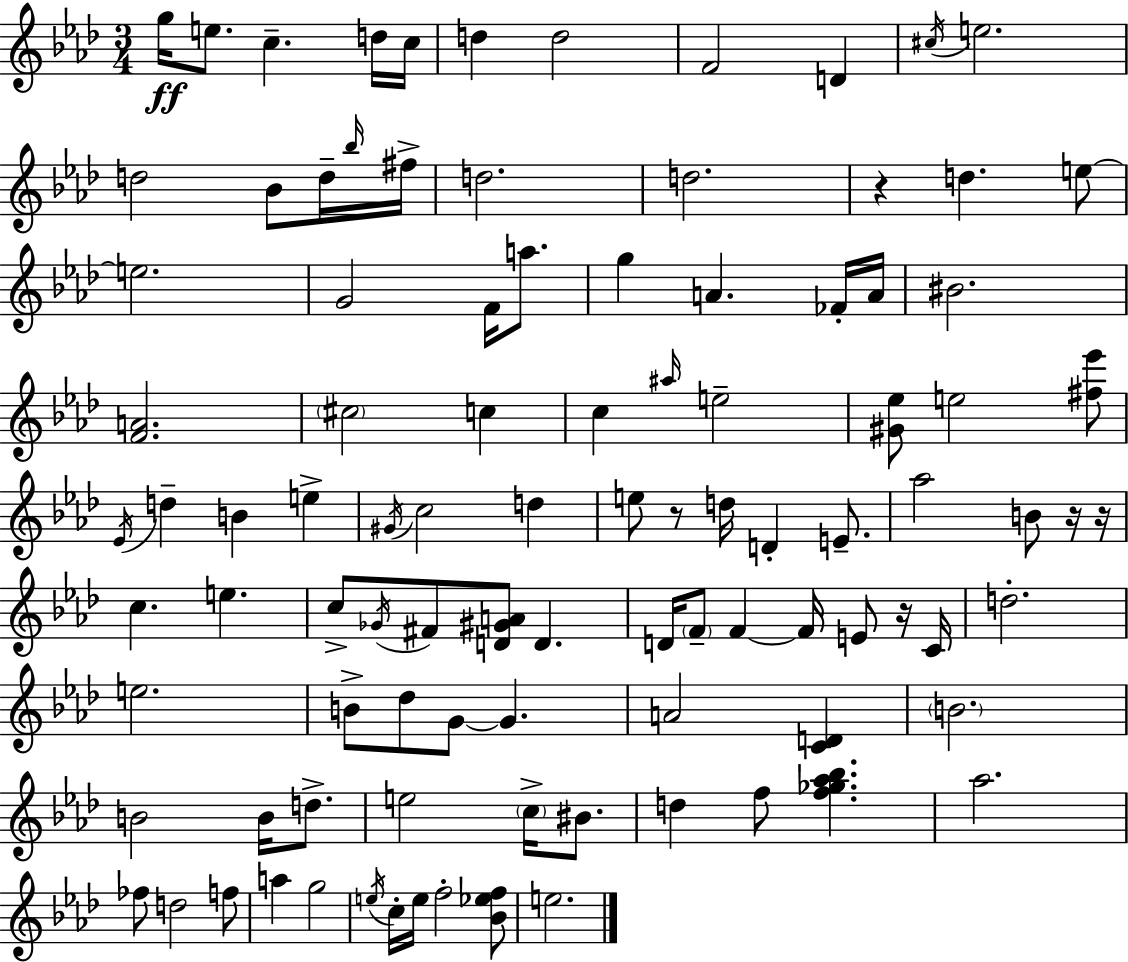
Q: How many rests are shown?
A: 5